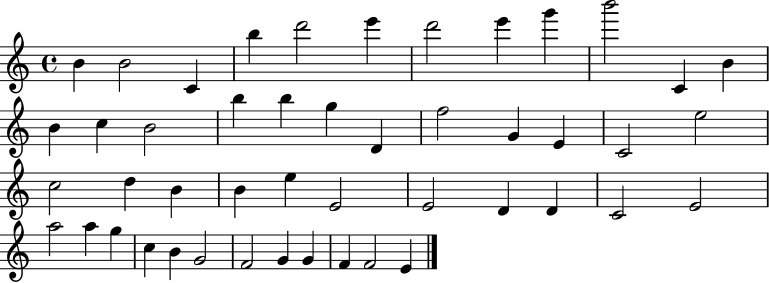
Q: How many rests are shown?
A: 0